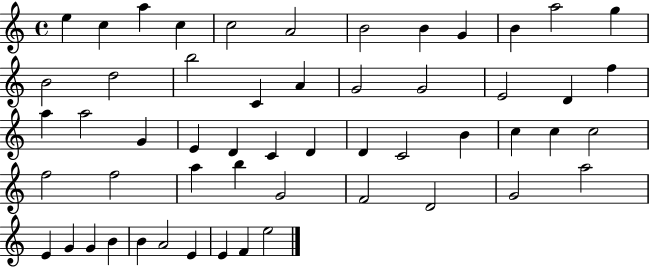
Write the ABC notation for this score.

X:1
T:
M:C
L:1/8
K:C
e2 c2 a2 c2 | c4 A4 | B4 B2 G2 | B2 a4 g2 |
B4 d4 | b4 C2 A2 | G4 G4 | E4 D2 f2 |
a2 a4 G2 | E2 D2 C2 D2 | D2 C4 B2 | c2 c2 c4 |
f4 f4 | a2 b2 G4 | F4 D4 | G4 a4 |
E2 G2 G2 B2 | B2 A4 E2 | E2 F2 e4 |]